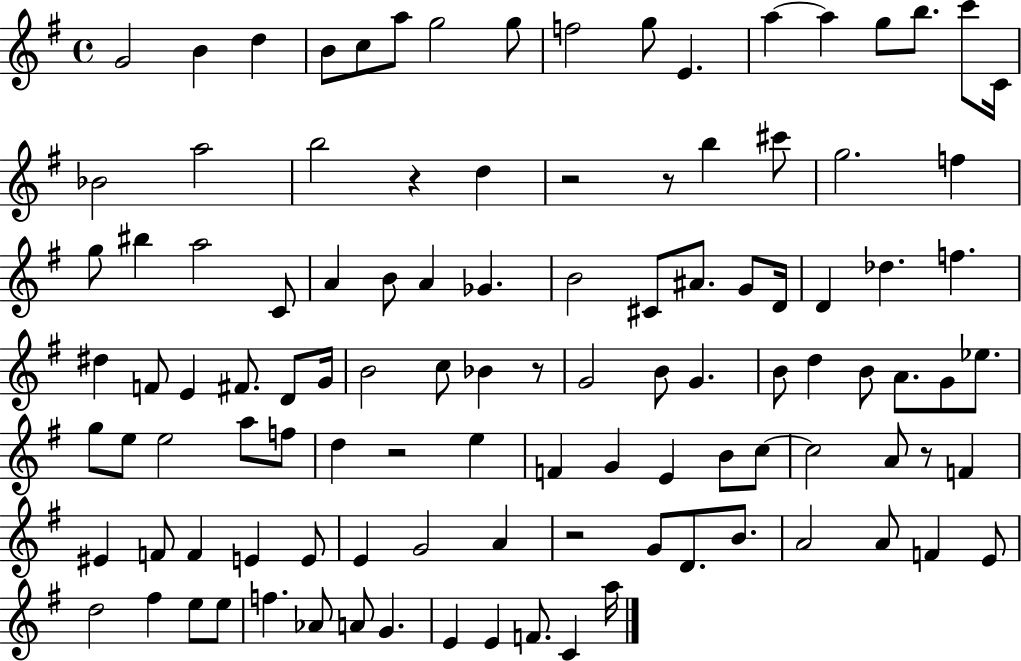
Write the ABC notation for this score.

X:1
T:
M:C
L:1/8
K:G
G4 B2 d2 | B c a g4 g | =f4 g E3 | a2- a2 g b3/2 c' C/2 |
_B4 a4 | b4 z2 d2 | z4 z b2 ^c' | g6 =f2 |
g ^b2 a4 C | A2 B A2 _G3 | B4 ^C ^A3/2 G D/2 | D2 _d3 =f3 |
^d2 =F E2 ^F3/2 =D G/2 | B4 c _B2 z | G4 B G3 | B d2 B A3/2 G _e3/2 |
g e e4 a =f | d2 z4 e2 | =F2 G2 E2 B c- | c4 A z =F2 |
^E2 =F =F2 =E2 =E | E2 G4 A2 | z4 G D3/2 B3/2 | A4 A =F2 E |
d4 f2 e e | =f3 _A =A G3 | E2 E2 =F3/2 C2 a/2 |]